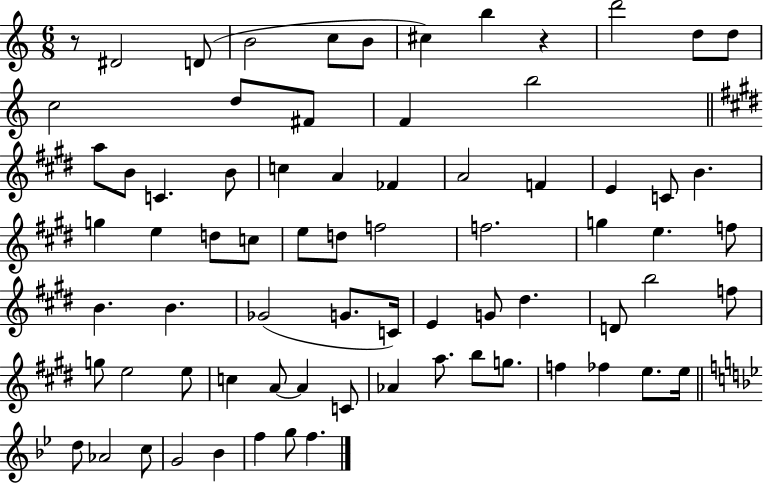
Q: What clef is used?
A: treble